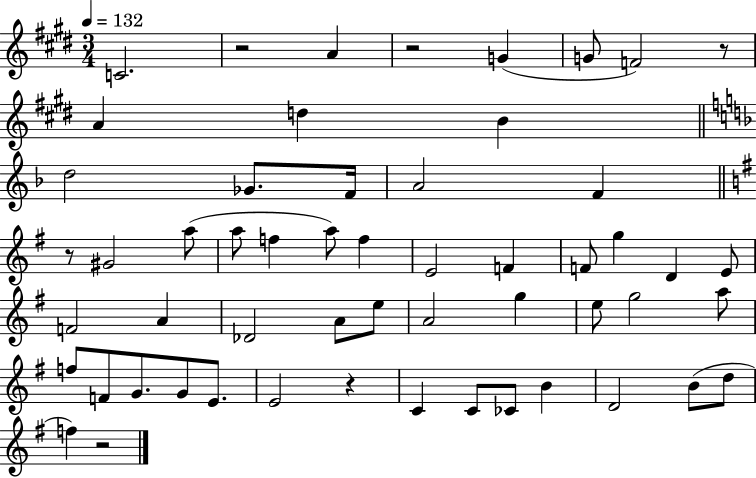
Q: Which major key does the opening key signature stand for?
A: E major